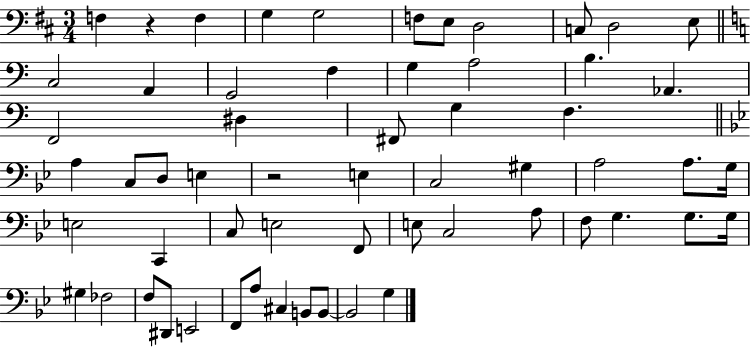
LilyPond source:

{
  \clef bass
  \numericTimeSignature
  \time 3/4
  \key d \major
  f4 r4 f4 | g4 g2 | f8 e8 d2 | c8 d2 e8 | \break \bar "||" \break \key c \major c2 a,4 | g,2 f4 | g4 a2 | b4. aes,4. | \break f,2 dis4 | fis,8 g4 f4. | \bar "||" \break \key bes \major a4 c8 d8 e4 | r2 e4 | c2 gis4 | a2 a8. g16 | \break e2 c,4 | c8 e2 f,8 | e8 c2 a8 | f8 g4. g8. g16 | \break gis4 fes2 | f8 dis,8 e,2 | f,8 a8 cis4 b,8 b,8~ | b,2 g4 | \break \bar "|."
}